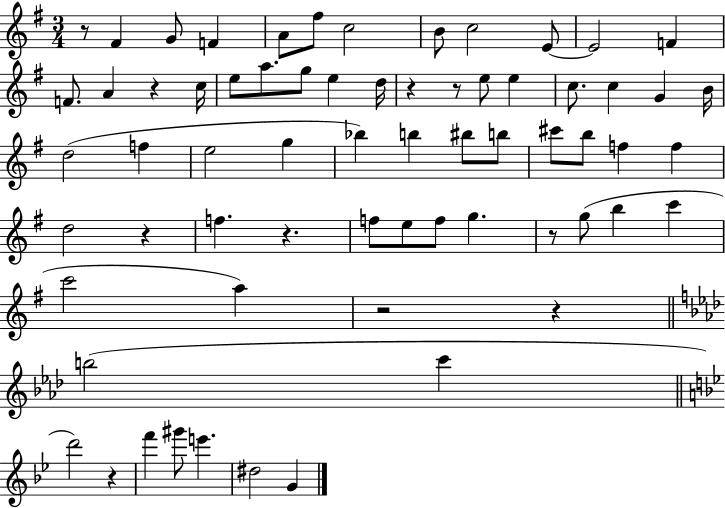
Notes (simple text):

R/e F#4/q G4/e F4/q A4/e F#5/e C5/h B4/e C5/h E4/e E4/h F4/q F4/e. A4/q R/q C5/s E5/e A5/e. G5/e E5/q D5/s R/q R/e E5/e E5/q C5/e. C5/q G4/q B4/s D5/h F5/q E5/h G5/q Bb5/q B5/q B#5/e B5/e C#6/e B5/e F5/q F5/q D5/h R/q F5/q. R/q. F5/e E5/e F5/e G5/q. R/e G5/e B5/q C6/q C6/h A5/q R/h R/q B5/h C6/q D6/h R/q F6/q G#6/e E6/q. D#5/h G4/q